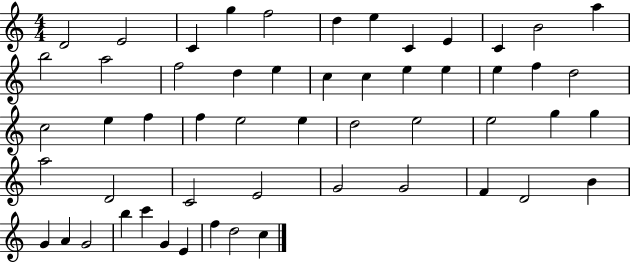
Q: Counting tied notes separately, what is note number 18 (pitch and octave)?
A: C5